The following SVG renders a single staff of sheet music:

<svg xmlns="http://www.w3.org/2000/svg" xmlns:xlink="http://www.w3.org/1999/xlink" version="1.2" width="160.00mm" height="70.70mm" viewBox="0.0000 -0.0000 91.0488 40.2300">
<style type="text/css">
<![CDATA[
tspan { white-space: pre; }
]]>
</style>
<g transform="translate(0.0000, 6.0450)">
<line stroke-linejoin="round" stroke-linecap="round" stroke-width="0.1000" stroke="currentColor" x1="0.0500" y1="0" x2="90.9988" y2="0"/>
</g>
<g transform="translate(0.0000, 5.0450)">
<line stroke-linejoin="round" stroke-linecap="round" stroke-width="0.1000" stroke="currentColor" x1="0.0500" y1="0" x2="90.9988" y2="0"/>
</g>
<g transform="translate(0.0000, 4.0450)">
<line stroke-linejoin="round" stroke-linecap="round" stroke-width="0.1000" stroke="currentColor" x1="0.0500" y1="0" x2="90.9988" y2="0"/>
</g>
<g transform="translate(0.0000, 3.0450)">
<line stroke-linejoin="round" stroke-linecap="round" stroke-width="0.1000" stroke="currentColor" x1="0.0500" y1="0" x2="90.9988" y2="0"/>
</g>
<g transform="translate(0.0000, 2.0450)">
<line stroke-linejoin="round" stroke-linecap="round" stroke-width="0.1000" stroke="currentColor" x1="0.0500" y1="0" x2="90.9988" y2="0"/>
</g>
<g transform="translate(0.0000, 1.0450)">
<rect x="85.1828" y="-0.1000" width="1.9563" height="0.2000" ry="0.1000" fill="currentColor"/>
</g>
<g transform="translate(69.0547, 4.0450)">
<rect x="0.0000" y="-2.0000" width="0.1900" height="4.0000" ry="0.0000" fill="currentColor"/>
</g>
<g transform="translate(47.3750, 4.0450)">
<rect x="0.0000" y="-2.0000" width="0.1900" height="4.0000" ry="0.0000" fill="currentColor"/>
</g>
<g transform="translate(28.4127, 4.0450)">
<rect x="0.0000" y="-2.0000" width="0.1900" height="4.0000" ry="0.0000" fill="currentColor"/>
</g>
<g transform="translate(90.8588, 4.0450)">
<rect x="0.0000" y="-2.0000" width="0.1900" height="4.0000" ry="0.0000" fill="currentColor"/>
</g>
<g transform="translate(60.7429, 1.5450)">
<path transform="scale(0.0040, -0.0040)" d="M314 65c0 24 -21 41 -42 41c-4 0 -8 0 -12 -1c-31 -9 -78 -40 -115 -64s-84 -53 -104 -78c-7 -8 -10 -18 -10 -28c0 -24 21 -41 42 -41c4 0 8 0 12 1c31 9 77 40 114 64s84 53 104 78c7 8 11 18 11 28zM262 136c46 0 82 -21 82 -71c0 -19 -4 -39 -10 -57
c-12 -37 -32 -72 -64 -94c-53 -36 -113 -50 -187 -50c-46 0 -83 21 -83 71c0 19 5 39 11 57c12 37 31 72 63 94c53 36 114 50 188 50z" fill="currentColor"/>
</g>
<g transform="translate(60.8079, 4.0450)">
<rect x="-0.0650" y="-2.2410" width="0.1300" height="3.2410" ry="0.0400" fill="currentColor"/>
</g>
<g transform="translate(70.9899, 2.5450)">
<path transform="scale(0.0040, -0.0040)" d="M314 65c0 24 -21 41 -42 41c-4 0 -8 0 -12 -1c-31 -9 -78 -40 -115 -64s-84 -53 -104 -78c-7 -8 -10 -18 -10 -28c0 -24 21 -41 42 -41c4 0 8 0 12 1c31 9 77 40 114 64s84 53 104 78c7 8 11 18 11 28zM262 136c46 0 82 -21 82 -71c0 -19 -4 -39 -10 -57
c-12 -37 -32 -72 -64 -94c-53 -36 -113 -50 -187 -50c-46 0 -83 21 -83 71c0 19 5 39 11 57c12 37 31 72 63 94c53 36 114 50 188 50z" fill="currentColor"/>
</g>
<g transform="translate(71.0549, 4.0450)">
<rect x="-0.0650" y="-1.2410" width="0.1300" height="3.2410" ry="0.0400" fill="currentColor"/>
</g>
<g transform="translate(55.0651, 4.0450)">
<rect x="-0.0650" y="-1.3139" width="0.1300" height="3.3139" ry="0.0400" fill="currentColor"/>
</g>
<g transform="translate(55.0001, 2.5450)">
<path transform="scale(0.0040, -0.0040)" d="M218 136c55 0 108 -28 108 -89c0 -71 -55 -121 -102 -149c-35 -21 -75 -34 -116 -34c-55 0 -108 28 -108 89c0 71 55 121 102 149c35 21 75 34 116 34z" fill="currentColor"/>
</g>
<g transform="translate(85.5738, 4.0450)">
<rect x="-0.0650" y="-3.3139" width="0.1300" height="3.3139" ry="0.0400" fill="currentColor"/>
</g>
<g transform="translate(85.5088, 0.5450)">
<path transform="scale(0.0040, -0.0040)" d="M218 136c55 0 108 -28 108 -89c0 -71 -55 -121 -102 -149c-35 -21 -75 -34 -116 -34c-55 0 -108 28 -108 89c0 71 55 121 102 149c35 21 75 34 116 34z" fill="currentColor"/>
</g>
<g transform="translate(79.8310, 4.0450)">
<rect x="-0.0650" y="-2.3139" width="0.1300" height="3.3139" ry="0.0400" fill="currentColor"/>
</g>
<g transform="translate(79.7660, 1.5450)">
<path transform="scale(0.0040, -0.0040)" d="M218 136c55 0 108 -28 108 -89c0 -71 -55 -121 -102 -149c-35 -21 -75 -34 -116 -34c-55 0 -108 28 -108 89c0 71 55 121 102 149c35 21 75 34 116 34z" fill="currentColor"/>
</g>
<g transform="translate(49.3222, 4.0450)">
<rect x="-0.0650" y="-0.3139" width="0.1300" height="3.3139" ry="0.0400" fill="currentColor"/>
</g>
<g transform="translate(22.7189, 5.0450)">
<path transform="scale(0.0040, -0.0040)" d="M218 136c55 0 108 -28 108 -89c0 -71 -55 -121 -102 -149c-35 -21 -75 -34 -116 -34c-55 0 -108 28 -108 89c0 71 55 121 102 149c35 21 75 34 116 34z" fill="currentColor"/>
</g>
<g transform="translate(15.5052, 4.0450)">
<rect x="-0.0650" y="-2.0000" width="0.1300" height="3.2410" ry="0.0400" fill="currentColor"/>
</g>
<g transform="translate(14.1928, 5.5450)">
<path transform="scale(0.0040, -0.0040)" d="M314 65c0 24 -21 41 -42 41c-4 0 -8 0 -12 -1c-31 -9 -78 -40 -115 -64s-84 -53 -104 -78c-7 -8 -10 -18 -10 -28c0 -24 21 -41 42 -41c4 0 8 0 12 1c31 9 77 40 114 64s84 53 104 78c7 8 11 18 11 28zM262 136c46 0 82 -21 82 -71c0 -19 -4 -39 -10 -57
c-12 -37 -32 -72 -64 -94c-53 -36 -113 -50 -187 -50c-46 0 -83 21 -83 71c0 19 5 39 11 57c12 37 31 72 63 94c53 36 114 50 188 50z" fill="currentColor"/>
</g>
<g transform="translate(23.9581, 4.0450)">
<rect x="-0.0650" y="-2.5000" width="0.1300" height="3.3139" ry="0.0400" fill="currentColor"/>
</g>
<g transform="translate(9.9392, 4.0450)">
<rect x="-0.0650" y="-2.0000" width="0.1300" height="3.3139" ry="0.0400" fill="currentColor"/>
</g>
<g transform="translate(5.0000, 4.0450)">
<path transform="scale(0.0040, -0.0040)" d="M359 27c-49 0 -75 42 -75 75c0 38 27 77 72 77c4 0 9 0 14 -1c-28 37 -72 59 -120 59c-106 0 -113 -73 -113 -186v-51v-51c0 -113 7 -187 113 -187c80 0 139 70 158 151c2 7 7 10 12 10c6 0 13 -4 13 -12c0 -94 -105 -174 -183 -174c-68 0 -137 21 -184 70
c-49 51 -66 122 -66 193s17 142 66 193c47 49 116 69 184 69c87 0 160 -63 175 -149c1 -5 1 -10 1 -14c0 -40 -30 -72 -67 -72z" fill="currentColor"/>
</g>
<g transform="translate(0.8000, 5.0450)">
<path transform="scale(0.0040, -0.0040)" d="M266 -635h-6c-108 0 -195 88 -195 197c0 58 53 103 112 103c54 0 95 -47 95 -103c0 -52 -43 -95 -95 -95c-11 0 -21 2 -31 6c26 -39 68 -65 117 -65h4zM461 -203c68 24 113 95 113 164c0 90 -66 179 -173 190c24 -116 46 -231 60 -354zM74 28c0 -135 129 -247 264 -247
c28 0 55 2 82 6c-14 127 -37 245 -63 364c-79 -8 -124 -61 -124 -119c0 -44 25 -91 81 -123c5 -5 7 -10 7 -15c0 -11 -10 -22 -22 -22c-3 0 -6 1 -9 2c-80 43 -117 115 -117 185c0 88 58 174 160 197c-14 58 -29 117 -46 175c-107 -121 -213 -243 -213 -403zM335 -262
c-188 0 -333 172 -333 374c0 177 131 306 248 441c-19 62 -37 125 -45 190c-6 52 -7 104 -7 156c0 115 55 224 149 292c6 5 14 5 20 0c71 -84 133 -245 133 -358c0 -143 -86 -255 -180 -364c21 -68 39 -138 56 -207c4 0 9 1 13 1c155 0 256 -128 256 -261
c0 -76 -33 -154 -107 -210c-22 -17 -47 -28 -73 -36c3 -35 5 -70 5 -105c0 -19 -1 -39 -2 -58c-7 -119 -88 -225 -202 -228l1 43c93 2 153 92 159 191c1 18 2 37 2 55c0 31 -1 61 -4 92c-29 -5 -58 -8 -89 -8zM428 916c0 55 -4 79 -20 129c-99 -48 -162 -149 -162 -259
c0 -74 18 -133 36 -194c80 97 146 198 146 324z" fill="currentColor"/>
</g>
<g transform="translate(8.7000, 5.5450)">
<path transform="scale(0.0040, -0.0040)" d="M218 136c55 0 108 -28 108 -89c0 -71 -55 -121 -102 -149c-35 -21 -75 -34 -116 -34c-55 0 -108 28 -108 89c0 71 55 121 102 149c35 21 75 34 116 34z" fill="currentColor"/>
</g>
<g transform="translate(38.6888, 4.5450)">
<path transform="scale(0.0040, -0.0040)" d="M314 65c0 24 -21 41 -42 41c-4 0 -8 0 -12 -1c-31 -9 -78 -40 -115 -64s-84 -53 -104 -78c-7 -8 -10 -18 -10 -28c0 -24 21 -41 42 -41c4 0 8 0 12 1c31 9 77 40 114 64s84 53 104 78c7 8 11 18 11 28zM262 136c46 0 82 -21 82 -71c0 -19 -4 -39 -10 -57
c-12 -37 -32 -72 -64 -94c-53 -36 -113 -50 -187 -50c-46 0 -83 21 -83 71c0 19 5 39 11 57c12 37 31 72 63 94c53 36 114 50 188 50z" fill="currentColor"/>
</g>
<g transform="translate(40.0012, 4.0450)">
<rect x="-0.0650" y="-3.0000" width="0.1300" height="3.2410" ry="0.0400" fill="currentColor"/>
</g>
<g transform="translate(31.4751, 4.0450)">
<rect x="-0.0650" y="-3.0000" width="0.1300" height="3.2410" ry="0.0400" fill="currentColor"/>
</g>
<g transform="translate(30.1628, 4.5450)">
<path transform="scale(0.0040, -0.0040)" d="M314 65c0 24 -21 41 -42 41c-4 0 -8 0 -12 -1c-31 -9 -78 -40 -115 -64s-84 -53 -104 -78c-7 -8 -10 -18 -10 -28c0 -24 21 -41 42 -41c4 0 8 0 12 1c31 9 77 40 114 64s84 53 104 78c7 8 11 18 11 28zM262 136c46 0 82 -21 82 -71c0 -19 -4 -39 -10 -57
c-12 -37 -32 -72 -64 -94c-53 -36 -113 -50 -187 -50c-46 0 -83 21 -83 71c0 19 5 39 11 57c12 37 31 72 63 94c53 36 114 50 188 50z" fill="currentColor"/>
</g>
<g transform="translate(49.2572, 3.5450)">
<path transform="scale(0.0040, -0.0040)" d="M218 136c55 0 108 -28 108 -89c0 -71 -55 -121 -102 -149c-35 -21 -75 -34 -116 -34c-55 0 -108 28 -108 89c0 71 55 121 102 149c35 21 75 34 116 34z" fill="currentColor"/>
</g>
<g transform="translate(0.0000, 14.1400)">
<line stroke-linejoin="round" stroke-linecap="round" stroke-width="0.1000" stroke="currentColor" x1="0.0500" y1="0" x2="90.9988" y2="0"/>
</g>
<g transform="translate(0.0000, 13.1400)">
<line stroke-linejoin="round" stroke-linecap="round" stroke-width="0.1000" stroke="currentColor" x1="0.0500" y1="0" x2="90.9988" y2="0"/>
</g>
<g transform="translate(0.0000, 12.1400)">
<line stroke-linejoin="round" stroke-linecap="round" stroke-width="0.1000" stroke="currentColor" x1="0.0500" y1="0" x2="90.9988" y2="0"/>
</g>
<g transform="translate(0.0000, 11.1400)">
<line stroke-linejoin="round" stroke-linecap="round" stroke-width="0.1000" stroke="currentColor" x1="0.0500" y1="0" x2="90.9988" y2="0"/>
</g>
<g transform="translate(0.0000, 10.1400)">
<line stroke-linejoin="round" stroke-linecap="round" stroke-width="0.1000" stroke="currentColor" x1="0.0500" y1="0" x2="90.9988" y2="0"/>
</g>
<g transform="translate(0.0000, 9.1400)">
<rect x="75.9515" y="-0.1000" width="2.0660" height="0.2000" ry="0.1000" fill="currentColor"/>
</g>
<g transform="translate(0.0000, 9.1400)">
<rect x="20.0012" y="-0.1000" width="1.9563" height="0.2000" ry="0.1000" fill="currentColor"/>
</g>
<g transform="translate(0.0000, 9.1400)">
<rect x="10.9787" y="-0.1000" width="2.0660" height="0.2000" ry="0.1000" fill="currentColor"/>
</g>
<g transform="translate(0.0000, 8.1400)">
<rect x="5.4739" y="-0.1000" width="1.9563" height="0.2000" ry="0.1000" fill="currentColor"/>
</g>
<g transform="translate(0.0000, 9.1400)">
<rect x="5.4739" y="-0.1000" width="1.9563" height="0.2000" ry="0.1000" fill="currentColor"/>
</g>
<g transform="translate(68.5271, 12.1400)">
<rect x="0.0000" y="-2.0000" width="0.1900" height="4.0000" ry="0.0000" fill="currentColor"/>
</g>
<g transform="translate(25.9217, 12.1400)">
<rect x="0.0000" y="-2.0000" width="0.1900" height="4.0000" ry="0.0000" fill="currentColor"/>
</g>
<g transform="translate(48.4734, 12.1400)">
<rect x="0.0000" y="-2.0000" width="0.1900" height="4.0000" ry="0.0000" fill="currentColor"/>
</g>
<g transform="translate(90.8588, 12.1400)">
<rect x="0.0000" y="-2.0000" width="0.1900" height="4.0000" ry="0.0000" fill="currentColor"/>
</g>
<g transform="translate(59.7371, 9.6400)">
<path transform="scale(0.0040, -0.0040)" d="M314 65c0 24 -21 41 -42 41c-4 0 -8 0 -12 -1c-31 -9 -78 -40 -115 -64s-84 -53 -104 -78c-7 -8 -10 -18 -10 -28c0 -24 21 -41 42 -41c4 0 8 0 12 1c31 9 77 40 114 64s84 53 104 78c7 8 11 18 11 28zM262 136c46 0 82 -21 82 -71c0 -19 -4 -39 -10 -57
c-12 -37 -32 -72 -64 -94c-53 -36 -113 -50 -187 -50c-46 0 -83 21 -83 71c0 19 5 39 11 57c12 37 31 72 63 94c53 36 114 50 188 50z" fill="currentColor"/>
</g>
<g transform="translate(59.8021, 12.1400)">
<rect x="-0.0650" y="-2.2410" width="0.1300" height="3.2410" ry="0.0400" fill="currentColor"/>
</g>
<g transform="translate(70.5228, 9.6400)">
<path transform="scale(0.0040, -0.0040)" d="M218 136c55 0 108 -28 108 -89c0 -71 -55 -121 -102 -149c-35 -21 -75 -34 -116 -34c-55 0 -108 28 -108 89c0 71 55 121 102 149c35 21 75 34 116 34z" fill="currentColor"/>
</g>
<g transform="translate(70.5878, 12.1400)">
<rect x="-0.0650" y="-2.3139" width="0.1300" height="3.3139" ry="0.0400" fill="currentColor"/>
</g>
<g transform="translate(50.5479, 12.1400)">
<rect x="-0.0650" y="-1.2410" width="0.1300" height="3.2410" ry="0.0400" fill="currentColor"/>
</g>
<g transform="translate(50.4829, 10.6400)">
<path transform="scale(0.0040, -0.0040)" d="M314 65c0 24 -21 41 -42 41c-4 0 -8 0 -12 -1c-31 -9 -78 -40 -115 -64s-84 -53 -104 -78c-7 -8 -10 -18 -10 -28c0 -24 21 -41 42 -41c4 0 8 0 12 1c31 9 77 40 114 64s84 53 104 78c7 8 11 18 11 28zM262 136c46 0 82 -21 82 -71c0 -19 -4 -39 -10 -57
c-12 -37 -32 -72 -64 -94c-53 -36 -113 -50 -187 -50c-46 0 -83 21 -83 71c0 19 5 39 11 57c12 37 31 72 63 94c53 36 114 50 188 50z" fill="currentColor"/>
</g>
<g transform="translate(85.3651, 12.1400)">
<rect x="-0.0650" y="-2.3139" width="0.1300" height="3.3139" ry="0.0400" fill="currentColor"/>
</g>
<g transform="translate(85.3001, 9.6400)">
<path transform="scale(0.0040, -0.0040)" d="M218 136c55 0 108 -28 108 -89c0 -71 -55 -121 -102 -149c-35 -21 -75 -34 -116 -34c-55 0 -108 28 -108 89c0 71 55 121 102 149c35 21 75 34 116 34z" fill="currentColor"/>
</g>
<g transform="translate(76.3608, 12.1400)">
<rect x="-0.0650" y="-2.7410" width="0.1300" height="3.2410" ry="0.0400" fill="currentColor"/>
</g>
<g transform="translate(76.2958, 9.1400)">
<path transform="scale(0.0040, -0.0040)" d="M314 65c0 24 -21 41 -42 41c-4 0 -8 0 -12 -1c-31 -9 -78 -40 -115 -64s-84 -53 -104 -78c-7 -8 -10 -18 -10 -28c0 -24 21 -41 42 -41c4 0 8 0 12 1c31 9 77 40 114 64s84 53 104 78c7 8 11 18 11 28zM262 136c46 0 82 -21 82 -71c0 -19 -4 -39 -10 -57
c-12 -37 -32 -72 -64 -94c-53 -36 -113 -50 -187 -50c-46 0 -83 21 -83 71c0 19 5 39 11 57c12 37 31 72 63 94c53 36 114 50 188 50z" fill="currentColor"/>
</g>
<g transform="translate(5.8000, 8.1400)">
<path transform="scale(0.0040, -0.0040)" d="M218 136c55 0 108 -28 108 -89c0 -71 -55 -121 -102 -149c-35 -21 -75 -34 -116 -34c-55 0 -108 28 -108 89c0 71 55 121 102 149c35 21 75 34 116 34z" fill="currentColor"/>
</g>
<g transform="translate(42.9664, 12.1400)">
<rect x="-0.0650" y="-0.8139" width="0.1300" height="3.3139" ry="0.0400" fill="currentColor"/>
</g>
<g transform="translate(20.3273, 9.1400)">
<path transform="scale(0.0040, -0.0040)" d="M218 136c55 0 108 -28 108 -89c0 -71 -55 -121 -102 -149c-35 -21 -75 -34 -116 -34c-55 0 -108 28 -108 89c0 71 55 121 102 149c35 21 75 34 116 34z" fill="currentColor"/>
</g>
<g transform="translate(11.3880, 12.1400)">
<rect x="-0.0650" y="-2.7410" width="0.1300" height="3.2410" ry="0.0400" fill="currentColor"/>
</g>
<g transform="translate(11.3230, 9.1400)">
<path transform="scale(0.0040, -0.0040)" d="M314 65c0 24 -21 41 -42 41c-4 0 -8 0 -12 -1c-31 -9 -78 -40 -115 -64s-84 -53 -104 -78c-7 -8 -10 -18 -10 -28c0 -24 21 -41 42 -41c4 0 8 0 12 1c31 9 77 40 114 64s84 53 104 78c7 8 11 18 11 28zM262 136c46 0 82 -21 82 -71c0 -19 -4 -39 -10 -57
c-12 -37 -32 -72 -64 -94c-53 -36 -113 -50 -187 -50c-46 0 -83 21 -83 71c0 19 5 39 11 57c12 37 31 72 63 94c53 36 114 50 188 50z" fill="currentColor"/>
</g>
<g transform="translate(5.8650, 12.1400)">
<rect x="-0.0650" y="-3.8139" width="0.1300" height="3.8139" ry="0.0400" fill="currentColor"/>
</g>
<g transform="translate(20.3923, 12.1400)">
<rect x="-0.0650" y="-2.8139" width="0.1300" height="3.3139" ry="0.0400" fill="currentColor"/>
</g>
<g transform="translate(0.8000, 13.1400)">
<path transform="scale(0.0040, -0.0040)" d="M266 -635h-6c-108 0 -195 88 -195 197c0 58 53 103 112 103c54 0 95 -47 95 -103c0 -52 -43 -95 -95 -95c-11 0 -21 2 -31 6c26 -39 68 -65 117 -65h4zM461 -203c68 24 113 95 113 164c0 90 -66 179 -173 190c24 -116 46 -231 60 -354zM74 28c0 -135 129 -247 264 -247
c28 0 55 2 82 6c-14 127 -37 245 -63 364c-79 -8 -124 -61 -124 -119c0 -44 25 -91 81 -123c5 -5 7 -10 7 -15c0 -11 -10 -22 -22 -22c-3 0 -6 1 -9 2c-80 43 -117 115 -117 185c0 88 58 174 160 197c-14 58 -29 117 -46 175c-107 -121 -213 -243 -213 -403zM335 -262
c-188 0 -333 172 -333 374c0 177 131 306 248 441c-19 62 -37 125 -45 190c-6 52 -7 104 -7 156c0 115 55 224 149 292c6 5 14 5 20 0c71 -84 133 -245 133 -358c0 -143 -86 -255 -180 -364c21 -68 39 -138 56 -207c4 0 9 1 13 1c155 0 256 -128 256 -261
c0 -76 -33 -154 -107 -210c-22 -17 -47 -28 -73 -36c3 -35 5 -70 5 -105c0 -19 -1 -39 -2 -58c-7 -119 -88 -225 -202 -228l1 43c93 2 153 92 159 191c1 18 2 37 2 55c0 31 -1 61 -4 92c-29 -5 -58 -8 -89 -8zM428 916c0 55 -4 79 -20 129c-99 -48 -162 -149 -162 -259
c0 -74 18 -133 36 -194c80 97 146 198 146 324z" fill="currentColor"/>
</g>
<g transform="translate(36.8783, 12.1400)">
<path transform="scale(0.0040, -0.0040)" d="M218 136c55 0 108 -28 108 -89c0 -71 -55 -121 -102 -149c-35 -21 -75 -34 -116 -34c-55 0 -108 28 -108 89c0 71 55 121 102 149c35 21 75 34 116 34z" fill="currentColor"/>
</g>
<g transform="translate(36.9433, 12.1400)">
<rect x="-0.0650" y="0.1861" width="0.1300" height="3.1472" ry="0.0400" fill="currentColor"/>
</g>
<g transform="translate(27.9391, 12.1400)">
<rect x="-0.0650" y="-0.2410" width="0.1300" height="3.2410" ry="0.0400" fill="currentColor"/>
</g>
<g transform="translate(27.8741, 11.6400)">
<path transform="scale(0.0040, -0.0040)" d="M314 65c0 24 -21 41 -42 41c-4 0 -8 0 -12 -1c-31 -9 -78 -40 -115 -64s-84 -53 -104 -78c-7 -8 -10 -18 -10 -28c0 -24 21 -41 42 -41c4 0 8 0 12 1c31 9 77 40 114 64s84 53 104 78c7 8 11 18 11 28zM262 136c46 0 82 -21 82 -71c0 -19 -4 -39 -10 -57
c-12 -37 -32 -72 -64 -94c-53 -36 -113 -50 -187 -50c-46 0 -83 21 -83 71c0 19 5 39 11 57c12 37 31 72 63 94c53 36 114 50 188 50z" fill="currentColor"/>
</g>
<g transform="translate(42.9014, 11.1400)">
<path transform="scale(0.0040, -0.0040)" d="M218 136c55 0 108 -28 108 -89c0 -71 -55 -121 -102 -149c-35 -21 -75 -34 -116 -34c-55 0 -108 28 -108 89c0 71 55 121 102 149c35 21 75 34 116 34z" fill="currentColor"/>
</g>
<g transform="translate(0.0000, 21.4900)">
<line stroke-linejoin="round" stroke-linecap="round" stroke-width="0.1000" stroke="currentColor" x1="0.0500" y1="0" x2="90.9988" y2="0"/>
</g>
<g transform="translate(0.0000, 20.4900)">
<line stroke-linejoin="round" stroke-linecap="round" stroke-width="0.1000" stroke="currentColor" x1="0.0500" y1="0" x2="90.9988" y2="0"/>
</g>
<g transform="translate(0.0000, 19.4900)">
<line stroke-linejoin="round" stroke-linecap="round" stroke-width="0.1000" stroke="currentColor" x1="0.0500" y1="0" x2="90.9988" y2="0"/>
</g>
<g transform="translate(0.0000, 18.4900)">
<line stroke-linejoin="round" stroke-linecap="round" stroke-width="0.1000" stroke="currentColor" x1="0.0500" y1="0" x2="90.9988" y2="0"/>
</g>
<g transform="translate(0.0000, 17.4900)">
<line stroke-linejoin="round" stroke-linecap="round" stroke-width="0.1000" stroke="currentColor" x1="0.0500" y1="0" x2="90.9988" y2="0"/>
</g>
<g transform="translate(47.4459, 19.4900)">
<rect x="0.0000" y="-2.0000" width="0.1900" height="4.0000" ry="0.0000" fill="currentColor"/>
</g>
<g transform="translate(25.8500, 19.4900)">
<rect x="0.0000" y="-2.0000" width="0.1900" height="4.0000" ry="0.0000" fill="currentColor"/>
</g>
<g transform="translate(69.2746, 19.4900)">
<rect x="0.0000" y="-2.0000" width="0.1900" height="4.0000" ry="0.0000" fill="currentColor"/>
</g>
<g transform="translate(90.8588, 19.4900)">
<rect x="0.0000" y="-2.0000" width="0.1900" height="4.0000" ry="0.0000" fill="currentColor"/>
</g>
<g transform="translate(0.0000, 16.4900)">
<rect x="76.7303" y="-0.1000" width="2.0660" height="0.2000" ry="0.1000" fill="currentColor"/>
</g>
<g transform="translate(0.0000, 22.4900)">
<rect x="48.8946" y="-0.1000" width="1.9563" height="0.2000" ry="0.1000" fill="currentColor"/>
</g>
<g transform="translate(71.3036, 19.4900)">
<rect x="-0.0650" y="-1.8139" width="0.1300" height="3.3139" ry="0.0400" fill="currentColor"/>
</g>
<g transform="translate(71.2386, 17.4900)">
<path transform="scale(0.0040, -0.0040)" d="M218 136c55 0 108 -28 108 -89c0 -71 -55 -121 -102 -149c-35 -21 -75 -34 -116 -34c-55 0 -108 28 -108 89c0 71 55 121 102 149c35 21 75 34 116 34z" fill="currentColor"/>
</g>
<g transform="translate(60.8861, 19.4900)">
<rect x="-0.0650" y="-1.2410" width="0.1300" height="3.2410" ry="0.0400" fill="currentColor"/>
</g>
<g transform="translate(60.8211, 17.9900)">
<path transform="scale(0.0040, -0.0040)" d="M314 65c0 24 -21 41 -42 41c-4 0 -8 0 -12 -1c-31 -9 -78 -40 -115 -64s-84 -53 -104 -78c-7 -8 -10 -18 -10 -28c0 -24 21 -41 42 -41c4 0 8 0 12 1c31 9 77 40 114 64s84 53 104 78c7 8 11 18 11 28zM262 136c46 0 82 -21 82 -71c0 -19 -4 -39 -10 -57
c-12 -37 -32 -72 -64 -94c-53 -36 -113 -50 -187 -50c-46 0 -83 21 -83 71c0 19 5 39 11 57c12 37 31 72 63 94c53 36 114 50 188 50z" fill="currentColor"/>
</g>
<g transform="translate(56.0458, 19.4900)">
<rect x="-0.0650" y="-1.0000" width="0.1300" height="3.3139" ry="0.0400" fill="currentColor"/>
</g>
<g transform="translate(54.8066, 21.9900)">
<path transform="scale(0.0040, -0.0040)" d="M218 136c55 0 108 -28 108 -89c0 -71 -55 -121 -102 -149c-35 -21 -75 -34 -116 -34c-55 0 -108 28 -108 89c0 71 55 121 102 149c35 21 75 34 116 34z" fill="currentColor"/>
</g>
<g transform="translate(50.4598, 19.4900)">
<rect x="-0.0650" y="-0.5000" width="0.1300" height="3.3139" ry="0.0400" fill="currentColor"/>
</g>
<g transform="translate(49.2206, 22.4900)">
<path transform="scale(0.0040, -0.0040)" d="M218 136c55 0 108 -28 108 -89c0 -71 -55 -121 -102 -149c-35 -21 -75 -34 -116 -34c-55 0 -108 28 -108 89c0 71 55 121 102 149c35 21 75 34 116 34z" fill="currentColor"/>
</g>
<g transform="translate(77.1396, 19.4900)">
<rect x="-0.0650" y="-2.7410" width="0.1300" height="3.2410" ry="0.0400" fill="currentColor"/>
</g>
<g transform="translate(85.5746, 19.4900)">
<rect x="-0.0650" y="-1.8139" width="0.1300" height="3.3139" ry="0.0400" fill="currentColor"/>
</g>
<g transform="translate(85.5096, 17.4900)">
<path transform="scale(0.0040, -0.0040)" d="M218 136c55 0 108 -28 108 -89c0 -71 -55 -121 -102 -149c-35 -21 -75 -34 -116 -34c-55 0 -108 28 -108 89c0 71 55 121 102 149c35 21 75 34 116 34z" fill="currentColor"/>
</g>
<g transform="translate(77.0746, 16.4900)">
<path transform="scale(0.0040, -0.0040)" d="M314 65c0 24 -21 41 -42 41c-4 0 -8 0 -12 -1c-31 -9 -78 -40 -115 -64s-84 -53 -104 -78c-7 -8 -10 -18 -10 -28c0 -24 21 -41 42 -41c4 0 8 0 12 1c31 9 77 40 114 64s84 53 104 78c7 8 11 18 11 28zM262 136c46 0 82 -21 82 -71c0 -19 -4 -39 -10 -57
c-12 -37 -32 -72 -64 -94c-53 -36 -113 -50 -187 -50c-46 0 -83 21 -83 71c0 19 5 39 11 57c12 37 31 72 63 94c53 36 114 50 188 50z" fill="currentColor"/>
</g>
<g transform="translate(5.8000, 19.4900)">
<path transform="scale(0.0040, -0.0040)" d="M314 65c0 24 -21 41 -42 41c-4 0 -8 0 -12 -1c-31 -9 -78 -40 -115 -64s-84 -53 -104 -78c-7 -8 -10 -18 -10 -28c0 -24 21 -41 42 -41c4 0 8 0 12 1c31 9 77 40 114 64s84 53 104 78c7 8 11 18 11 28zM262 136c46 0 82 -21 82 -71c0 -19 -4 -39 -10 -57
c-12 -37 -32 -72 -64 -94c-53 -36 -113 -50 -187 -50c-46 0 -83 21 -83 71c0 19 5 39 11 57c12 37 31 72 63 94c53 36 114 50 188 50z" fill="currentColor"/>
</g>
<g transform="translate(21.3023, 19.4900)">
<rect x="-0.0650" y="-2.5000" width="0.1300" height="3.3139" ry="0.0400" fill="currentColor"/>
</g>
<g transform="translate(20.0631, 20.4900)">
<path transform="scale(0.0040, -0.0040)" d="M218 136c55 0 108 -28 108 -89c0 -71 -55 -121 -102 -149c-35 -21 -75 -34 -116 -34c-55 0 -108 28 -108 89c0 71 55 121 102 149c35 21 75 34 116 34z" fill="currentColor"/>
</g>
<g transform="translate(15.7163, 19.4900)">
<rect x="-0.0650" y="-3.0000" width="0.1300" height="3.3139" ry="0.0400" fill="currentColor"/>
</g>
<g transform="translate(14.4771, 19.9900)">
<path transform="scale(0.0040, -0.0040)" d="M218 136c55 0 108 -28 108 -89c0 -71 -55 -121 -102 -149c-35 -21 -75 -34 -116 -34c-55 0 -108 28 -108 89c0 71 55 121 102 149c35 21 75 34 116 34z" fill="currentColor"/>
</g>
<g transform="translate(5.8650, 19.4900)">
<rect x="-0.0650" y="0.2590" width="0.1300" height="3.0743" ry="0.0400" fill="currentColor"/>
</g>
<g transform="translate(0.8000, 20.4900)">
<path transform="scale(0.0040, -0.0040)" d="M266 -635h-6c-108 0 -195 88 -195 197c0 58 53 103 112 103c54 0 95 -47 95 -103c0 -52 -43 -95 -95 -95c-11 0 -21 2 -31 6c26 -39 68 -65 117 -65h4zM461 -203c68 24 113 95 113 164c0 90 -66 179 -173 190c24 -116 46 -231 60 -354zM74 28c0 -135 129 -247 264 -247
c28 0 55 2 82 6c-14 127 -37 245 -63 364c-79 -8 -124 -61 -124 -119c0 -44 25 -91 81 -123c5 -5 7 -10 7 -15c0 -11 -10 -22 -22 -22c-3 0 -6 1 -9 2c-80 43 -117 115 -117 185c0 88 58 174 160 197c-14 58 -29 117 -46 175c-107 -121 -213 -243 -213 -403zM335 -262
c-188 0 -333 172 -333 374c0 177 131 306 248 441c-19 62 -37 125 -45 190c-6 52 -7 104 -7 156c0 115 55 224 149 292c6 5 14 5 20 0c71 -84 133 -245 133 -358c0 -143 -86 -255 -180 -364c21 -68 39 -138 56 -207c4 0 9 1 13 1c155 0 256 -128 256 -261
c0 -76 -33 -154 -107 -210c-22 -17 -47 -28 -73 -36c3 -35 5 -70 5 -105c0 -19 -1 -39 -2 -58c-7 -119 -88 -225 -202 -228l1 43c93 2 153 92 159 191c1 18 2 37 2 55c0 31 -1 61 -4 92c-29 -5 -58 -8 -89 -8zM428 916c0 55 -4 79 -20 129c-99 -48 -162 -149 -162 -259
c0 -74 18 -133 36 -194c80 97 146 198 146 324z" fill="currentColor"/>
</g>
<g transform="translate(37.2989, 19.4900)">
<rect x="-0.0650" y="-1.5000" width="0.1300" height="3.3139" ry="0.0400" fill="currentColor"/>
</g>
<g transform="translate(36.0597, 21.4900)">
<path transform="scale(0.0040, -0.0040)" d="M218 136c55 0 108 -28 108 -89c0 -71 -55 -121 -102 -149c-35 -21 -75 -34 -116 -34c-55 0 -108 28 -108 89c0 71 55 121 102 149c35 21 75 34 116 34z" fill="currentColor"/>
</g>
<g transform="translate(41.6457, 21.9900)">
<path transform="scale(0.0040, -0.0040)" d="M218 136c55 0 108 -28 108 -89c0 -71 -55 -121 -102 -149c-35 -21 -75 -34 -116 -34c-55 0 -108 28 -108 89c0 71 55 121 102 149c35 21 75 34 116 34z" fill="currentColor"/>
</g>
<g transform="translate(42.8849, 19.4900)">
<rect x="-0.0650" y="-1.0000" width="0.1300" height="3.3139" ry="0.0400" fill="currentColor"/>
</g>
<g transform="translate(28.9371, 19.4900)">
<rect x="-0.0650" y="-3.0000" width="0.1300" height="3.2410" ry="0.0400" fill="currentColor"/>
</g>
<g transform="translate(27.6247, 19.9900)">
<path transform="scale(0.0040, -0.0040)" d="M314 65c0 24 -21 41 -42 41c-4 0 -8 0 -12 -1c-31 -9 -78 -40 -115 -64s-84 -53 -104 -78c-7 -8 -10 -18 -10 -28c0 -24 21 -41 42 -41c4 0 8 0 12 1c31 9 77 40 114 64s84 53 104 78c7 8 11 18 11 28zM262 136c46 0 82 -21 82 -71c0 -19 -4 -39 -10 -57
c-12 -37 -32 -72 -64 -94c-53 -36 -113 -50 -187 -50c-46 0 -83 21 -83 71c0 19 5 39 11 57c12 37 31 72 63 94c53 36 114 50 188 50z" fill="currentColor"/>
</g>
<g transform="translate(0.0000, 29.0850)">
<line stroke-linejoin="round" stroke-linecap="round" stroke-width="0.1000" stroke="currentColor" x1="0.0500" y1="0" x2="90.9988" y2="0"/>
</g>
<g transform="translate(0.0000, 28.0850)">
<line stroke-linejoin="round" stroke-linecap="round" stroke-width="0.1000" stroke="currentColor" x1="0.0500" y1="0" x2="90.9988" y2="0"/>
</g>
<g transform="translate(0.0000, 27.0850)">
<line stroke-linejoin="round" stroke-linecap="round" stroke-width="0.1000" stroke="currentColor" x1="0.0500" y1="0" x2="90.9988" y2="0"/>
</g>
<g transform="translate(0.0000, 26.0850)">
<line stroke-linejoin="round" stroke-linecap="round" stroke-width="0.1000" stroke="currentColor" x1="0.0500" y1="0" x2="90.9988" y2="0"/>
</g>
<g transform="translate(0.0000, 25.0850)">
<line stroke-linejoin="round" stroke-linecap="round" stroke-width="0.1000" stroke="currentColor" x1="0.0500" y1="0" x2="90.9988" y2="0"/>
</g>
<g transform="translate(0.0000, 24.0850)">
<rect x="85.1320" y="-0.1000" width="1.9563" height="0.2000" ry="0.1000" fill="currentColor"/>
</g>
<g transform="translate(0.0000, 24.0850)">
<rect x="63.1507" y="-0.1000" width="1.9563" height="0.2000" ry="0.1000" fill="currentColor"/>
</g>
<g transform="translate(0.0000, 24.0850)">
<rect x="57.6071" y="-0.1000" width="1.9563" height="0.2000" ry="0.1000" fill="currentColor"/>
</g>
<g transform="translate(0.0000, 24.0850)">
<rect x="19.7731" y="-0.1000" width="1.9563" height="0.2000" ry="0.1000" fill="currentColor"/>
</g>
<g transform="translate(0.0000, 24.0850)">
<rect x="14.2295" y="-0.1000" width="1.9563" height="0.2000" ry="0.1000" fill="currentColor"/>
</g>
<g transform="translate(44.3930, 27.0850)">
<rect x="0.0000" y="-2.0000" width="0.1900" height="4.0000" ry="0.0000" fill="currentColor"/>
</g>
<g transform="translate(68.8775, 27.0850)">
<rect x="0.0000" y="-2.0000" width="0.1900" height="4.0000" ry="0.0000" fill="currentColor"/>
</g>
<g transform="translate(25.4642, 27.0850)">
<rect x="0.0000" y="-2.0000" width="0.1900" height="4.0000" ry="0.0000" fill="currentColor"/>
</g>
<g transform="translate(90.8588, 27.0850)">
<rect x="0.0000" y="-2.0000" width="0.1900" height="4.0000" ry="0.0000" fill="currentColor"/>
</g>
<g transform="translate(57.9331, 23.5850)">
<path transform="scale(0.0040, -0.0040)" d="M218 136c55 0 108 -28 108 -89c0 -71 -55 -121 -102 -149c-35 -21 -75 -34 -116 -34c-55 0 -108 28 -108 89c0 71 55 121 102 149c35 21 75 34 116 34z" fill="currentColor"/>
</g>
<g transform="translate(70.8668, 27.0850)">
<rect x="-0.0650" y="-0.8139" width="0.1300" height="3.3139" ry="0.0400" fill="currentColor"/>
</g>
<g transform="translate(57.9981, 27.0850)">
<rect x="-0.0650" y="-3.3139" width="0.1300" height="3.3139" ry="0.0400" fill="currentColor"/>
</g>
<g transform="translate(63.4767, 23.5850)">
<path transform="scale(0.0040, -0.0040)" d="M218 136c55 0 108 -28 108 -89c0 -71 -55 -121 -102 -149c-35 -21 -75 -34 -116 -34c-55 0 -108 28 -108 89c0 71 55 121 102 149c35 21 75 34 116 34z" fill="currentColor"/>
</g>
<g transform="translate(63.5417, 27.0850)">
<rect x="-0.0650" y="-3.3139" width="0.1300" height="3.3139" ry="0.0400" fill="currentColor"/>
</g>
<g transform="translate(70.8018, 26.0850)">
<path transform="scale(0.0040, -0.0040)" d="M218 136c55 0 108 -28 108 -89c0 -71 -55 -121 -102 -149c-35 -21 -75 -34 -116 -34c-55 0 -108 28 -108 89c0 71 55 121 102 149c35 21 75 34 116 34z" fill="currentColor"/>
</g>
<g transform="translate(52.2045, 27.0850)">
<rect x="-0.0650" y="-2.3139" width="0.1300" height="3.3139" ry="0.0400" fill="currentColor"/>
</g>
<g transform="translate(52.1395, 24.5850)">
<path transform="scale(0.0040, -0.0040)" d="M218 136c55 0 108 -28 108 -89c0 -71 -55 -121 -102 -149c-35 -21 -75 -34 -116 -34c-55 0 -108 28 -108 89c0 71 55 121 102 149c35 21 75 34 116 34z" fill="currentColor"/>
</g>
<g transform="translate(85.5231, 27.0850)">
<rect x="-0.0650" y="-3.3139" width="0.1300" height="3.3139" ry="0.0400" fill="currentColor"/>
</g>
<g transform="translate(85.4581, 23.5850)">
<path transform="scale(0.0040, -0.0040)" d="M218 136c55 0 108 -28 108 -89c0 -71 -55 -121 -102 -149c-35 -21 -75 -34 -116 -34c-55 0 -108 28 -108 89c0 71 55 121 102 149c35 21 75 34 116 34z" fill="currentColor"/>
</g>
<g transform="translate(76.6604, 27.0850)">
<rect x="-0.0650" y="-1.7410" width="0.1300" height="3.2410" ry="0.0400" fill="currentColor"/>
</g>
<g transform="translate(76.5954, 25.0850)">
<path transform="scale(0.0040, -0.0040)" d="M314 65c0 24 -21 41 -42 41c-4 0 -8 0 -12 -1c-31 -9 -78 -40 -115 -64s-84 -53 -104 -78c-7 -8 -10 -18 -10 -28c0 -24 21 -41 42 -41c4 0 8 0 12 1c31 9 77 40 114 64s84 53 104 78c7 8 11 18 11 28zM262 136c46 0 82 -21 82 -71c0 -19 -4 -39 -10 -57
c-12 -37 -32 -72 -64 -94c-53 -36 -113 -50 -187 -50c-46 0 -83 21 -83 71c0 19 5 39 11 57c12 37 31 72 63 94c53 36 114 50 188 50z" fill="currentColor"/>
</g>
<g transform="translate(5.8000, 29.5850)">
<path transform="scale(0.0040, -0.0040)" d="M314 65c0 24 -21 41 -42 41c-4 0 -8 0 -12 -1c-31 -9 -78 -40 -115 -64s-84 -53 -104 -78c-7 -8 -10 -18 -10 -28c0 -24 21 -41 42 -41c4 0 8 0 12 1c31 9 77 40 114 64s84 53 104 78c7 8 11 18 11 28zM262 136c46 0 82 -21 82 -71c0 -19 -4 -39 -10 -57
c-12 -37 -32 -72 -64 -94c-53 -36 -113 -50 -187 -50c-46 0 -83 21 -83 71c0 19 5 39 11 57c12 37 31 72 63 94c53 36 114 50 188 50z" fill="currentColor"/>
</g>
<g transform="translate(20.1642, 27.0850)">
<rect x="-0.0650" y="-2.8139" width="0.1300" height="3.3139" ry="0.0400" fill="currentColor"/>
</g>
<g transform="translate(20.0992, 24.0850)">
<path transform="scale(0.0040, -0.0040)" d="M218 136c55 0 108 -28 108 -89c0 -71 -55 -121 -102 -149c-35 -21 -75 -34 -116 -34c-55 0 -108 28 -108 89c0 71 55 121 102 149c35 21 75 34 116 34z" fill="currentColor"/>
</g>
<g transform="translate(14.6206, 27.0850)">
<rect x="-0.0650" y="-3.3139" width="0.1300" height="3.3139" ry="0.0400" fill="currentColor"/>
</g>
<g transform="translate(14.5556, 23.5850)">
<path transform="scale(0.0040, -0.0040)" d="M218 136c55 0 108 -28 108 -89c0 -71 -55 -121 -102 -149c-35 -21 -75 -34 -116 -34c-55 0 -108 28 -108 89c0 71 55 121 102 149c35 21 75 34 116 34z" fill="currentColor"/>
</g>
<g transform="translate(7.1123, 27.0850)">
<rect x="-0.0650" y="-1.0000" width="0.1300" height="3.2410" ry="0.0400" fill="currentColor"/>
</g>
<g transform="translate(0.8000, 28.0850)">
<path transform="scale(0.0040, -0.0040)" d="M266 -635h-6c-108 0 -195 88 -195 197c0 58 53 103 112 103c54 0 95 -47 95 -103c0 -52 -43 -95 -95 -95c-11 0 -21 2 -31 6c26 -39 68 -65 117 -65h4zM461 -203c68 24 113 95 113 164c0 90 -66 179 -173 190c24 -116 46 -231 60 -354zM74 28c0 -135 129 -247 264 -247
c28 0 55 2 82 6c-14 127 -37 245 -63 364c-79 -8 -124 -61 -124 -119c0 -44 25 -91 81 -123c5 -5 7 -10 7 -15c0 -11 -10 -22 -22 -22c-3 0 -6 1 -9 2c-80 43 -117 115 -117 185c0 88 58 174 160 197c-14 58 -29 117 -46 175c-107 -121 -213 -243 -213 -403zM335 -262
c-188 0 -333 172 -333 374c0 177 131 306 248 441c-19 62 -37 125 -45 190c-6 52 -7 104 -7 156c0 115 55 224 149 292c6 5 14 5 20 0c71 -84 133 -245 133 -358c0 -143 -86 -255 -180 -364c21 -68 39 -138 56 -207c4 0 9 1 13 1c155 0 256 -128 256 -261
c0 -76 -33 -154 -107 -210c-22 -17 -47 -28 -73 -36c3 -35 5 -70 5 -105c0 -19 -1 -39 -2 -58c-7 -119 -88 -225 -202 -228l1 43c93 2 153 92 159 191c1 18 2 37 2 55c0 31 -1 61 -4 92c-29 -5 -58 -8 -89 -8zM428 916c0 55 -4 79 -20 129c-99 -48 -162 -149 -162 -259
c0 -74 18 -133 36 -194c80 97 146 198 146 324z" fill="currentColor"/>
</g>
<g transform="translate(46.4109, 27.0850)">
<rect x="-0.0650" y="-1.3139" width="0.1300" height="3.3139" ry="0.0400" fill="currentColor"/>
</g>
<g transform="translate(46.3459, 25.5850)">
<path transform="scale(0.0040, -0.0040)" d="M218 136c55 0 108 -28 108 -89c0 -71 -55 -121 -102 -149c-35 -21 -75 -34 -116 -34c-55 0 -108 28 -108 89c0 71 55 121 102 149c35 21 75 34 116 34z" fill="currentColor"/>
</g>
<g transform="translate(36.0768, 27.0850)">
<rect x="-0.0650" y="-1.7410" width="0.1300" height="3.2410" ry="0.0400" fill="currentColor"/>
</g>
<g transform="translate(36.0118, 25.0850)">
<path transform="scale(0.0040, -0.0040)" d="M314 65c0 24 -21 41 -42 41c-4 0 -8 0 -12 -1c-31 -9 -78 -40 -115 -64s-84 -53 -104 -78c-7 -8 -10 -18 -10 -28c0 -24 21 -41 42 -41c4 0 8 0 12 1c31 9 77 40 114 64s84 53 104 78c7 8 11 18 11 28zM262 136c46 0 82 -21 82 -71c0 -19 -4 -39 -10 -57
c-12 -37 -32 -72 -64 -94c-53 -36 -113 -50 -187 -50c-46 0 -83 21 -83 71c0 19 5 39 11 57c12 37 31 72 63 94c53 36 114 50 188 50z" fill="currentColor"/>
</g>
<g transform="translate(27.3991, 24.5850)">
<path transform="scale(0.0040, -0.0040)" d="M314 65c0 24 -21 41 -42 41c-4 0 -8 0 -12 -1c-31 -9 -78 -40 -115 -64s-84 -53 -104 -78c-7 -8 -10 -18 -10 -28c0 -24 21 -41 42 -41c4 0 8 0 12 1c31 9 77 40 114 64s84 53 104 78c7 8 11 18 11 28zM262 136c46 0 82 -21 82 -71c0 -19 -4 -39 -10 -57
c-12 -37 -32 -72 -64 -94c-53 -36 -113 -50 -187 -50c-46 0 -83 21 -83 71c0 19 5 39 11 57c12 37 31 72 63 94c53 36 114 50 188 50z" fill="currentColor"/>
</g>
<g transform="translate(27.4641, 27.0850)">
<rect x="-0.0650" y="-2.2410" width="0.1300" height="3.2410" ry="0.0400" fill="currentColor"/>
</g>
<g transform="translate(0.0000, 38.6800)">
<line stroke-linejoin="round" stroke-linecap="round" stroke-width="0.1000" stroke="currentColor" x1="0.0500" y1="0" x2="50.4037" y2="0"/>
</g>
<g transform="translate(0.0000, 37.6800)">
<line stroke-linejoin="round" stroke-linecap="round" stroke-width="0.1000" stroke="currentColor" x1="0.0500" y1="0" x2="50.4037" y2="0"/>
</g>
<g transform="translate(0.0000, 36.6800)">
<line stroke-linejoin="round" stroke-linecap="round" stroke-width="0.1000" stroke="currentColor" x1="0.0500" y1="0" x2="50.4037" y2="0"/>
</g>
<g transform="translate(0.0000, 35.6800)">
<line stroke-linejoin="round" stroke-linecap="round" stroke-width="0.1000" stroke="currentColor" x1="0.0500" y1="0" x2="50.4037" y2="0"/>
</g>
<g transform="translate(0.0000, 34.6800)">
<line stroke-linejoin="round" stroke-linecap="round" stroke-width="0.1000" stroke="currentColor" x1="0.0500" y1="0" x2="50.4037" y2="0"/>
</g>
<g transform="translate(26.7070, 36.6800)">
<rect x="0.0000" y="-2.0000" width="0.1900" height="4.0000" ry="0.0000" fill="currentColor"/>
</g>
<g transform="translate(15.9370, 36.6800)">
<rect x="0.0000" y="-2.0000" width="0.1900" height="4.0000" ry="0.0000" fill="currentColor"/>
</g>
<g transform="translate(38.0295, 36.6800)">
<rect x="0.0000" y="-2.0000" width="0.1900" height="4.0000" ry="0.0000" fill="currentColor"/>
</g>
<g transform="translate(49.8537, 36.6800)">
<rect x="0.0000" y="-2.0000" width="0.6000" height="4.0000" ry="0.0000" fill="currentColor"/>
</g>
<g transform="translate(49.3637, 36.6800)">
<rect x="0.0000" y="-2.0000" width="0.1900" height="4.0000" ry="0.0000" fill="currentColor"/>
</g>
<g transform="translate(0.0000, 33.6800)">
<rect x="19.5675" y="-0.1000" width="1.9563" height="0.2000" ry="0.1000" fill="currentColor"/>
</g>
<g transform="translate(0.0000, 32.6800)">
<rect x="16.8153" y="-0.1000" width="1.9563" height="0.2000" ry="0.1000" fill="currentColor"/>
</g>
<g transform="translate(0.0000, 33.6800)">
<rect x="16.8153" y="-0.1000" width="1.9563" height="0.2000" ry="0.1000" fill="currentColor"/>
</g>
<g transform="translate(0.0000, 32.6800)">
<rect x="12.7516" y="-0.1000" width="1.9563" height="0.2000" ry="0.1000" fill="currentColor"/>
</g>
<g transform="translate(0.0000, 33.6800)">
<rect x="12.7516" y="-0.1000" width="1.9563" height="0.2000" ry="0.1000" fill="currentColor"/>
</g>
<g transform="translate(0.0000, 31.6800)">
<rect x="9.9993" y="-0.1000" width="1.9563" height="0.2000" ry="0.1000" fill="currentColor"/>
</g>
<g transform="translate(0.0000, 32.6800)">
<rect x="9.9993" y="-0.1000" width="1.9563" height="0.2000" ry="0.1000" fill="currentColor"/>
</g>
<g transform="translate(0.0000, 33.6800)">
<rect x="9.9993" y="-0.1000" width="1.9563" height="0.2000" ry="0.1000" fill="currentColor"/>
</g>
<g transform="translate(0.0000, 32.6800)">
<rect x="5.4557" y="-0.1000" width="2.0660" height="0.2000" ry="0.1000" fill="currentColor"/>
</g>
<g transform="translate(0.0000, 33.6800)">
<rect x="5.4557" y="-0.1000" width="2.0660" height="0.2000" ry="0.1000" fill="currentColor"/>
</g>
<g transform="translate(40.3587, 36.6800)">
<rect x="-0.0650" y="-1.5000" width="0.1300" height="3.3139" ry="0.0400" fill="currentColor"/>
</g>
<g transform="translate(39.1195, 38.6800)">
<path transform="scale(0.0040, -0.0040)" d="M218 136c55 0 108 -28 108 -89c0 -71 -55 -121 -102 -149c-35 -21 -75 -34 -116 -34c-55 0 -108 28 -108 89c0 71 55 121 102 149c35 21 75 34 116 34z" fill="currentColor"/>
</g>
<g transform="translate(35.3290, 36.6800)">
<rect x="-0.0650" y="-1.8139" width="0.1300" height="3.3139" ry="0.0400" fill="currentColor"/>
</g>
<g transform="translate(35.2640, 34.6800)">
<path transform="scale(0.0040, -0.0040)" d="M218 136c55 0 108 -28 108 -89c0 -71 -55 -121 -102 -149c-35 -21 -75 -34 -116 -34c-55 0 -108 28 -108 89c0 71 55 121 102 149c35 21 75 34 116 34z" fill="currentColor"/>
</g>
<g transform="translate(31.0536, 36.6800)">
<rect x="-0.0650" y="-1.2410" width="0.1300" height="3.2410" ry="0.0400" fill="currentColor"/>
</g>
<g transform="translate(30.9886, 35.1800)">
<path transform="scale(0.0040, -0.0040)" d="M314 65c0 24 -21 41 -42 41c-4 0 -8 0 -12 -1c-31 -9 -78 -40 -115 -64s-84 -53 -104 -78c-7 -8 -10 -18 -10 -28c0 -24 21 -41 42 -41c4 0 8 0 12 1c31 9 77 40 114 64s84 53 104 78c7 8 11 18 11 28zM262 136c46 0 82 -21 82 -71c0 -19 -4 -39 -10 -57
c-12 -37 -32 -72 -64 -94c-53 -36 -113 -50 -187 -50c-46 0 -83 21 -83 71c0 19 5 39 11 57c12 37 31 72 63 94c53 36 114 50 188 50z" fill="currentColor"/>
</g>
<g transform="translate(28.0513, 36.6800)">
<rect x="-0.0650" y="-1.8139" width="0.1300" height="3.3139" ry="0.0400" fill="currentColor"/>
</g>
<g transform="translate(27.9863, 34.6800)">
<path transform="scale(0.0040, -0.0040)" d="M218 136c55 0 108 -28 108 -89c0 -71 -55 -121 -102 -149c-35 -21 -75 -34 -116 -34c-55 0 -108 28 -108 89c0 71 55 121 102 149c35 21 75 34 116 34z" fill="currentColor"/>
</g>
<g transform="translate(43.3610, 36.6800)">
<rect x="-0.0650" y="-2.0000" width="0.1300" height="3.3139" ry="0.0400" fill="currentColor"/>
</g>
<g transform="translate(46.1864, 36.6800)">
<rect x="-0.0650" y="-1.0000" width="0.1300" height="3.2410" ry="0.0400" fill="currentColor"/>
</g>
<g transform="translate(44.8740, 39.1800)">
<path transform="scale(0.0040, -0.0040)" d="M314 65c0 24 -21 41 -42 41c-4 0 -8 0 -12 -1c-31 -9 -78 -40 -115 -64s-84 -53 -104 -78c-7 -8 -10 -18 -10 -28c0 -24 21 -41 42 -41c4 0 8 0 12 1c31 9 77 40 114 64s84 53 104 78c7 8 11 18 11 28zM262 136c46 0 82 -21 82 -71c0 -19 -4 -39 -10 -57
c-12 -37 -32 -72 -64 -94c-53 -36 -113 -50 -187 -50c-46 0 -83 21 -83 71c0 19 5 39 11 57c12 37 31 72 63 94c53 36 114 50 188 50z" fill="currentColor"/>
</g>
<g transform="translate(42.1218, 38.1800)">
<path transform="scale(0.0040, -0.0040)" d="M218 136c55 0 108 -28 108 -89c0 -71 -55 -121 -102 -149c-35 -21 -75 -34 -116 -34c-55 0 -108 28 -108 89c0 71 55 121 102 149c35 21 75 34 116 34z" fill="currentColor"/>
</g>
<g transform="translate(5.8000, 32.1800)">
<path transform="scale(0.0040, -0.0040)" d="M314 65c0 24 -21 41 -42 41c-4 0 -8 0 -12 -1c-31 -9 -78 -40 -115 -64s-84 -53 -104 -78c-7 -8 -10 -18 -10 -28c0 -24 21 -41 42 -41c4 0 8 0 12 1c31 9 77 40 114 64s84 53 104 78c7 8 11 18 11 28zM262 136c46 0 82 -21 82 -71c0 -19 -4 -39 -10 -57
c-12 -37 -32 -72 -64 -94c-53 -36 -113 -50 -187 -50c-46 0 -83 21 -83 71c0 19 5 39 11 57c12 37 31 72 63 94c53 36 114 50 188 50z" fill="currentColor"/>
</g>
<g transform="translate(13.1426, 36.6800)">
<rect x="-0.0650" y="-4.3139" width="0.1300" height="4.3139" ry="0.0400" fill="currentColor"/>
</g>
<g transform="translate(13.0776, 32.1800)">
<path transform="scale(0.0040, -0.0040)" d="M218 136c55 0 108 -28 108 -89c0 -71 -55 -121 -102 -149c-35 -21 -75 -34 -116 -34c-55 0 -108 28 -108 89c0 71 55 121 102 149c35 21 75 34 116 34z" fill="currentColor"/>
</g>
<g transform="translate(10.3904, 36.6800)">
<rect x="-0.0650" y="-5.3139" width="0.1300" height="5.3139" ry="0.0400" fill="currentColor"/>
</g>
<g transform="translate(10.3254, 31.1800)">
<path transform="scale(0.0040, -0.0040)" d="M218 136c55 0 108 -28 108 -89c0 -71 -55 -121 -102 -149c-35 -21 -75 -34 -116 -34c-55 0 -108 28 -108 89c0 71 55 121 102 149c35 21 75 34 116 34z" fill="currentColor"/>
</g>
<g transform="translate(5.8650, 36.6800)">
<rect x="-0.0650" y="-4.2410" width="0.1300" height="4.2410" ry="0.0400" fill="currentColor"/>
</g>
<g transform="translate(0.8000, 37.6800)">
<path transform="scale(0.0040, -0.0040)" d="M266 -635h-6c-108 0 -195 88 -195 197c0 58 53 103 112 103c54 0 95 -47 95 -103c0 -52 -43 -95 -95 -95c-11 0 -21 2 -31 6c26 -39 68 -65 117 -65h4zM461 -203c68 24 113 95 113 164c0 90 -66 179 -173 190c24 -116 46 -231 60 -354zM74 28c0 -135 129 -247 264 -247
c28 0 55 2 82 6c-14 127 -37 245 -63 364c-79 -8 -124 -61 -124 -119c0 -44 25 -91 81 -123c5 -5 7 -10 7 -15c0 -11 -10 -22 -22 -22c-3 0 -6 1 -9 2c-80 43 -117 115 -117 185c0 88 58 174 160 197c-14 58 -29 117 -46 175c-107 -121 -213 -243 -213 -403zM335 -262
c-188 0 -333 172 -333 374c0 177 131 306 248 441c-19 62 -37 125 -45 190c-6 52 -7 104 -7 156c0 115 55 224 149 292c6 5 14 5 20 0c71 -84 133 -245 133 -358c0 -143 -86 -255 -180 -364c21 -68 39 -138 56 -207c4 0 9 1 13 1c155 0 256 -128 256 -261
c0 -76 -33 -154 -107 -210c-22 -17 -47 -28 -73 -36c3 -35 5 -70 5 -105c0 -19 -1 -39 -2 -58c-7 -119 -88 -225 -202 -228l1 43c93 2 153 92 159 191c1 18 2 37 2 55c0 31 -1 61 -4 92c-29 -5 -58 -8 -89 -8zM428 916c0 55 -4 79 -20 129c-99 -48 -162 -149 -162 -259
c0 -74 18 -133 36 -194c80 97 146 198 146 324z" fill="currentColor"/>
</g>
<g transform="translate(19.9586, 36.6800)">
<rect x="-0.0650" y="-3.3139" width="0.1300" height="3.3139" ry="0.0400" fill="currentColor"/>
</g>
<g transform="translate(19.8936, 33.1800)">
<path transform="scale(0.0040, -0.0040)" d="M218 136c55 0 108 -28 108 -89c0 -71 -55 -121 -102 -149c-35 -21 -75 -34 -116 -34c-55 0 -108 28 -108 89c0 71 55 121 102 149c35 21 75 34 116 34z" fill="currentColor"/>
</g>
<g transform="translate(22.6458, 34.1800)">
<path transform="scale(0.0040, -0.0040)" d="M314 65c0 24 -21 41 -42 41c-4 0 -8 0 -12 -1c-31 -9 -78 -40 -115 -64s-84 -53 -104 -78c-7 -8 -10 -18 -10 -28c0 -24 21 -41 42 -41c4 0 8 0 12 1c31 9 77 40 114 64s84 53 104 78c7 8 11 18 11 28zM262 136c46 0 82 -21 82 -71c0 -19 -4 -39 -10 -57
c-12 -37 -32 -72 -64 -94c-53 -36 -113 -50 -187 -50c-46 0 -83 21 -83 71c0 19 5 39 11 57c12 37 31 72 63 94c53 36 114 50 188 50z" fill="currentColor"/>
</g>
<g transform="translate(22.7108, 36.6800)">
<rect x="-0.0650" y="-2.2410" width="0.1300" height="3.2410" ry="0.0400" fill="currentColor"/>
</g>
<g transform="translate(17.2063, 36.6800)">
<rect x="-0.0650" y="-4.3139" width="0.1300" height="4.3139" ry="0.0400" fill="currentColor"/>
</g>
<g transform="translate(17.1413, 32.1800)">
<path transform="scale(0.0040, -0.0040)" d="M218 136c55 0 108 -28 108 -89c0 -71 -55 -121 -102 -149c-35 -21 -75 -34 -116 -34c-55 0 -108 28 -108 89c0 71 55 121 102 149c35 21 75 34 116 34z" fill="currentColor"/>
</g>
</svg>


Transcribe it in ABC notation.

X:1
T:
M:C
L:1/8
K:C
F2 F4 G2 | A4 A4 | c2 e2 g4 | e4 g2 b2 |
c'2 a4 a2 | c4 B2 d2 | e4 g4 | g2 a4 g2 |
B4 A2 G2 | A4 E2 D2 | C2 D2 e4 | f2 a4 f2 |
D4 b2 a2 | g4 f4 | e2 g2 b2 b2 | d2 f4 b2 |
d'4 f'2 d'2 | d'2 b2 g4 | f2 e4 f2 | E2 F2 D4 |]